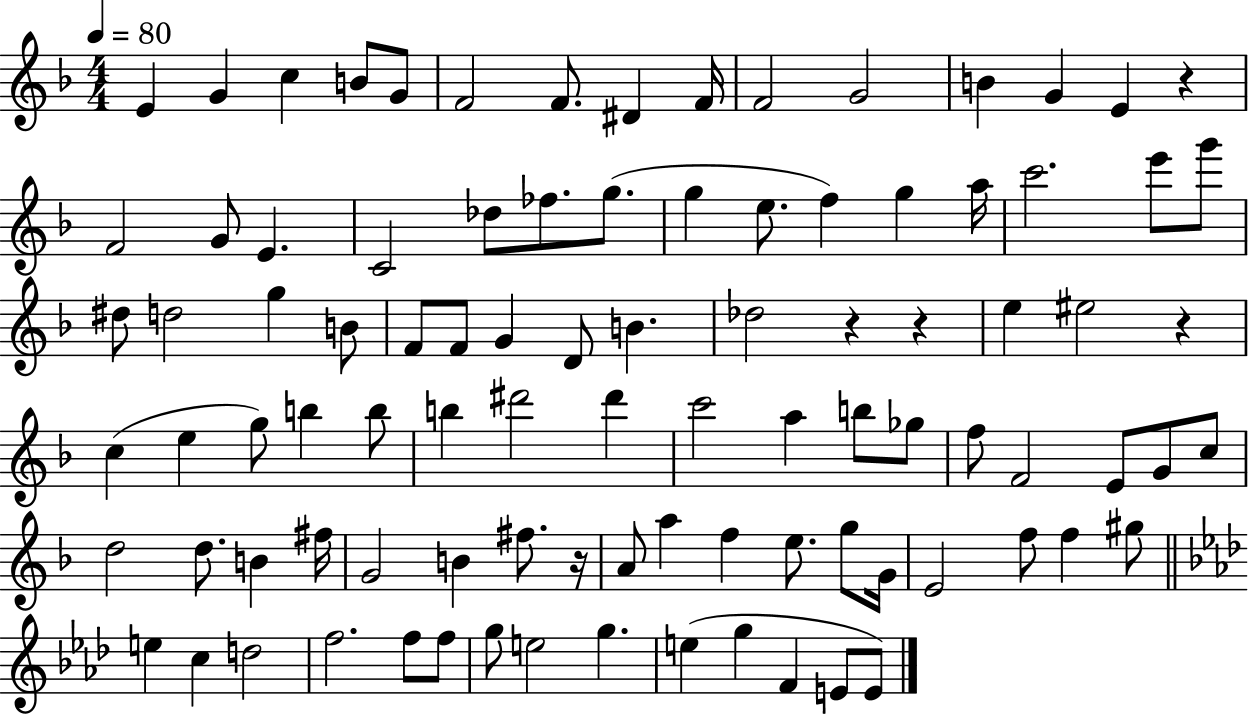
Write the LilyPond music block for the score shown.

{
  \clef treble
  \numericTimeSignature
  \time 4/4
  \key f \major
  \tempo 4 = 80
  e'4 g'4 c''4 b'8 g'8 | f'2 f'8. dis'4 f'16 | f'2 g'2 | b'4 g'4 e'4 r4 | \break f'2 g'8 e'4. | c'2 des''8 fes''8. g''8.( | g''4 e''8. f''4) g''4 a''16 | c'''2. e'''8 g'''8 | \break dis''8 d''2 g''4 b'8 | f'8 f'8 g'4 d'8 b'4. | des''2 r4 r4 | e''4 eis''2 r4 | \break c''4( e''4 g''8) b''4 b''8 | b''4 dis'''2 dis'''4 | c'''2 a''4 b''8 ges''8 | f''8 f'2 e'8 g'8 c''8 | \break d''2 d''8. b'4 fis''16 | g'2 b'4 fis''8. r16 | a'8 a''4 f''4 e''8. g''8 g'16 | e'2 f''8 f''4 gis''8 | \break \bar "||" \break \key f \minor e''4 c''4 d''2 | f''2. f''8 f''8 | g''8 e''2 g''4. | e''4( g''4 f'4 e'8 e'8) | \break \bar "|."
}